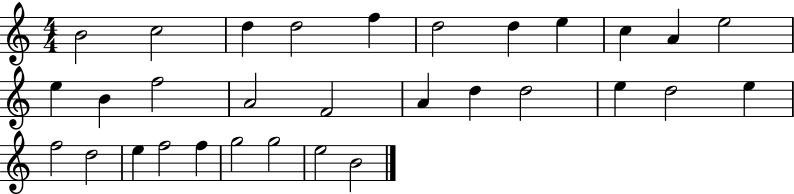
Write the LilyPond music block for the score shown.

{
  \clef treble
  \numericTimeSignature
  \time 4/4
  \key c \major
  b'2 c''2 | d''4 d''2 f''4 | d''2 d''4 e''4 | c''4 a'4 e''2 | \break e''4 b'4 f''2 | a'2 f'2 | a'4 d''4 d''2 | e''4 d''2 e''4 | \break f''2 d''2 | e''4 f''2 f''4 | g''2 g''2 | e''2 b'2 | \break \bar "|."
}